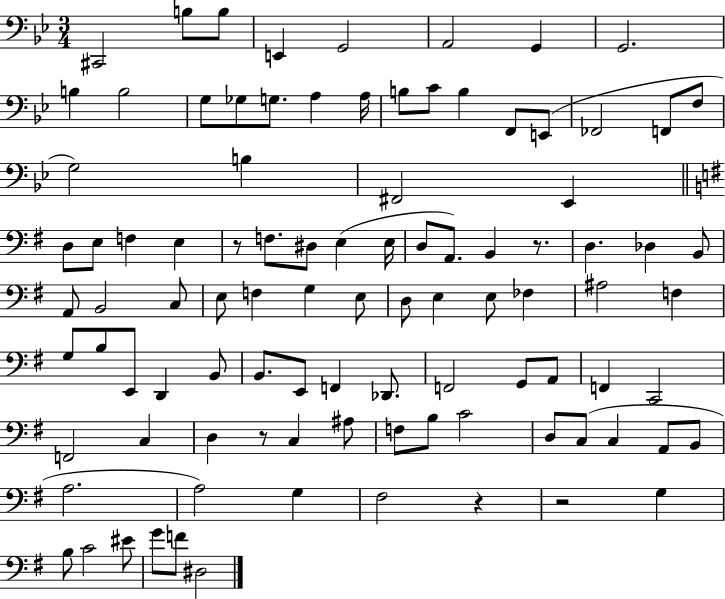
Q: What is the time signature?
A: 3/4